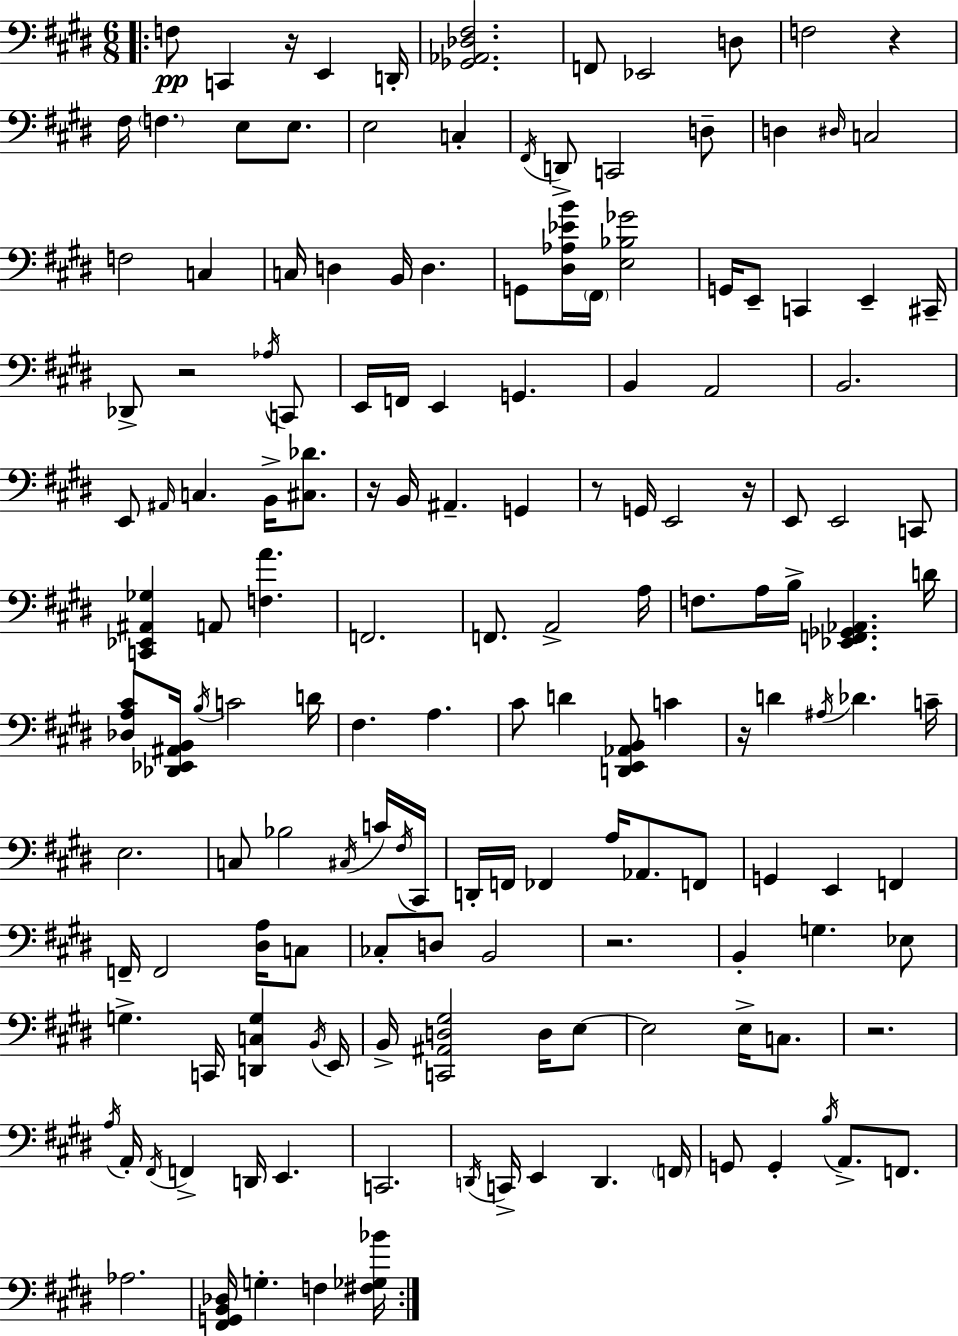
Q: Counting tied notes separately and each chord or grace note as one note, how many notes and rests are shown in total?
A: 156